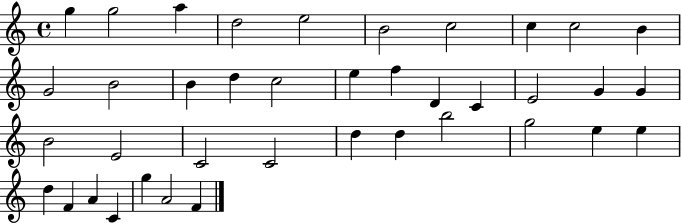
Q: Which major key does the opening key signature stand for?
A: C major